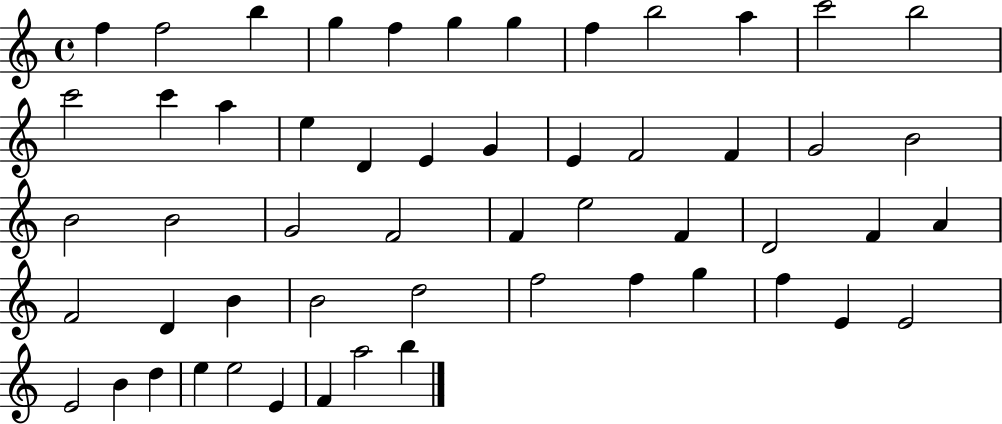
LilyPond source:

{
  \clef treble
  \time 4/4
  \defaultTimeSignature
  \key c \major
  f''4 f''2 b''4 | g''4 f''4 g''4 g''4 | f''4 b''2 a''4 | c'''2 b''2 | \break c'''2 c'''4 a''4 | e''4 d'4 e'4 g'4 | e'4 f'2 f'4 | g'2 b'2 | \break b'2 b'2 | g'2 f'2 | f'4 e''2 f'4 | d'2 f'4 a'4 | \break f'2 d'4 b'4 | b'2 d''2 | f''2 f''4 g''4 | f''4 e'4 e'2 | \break e'2 b'4 d''4 | e''4 e''2 e'4 | f'4 a''2 b''4 | \bar "|."
}